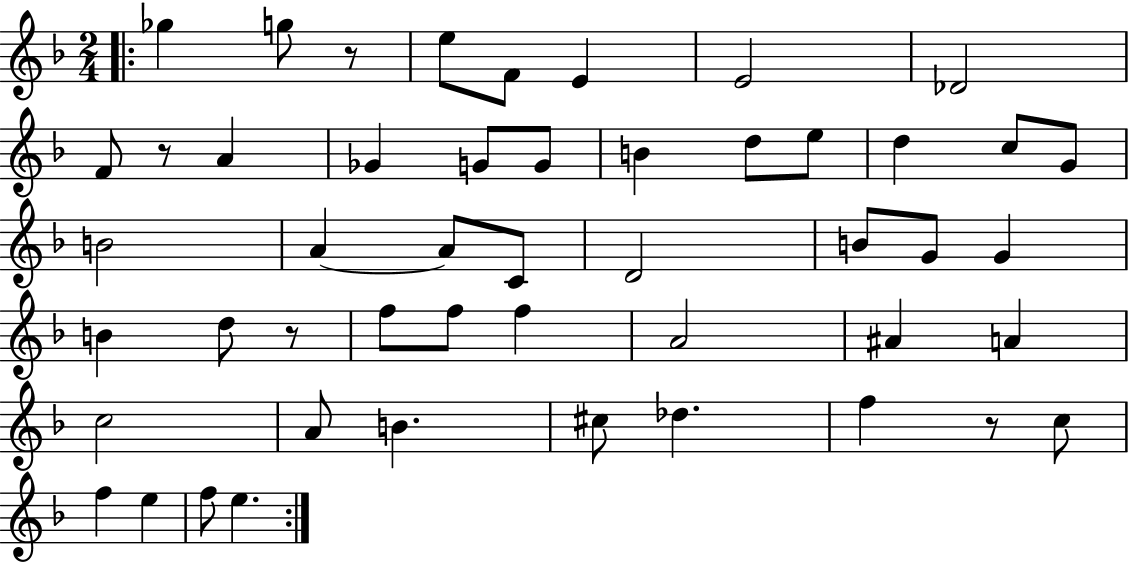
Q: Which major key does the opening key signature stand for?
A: F major